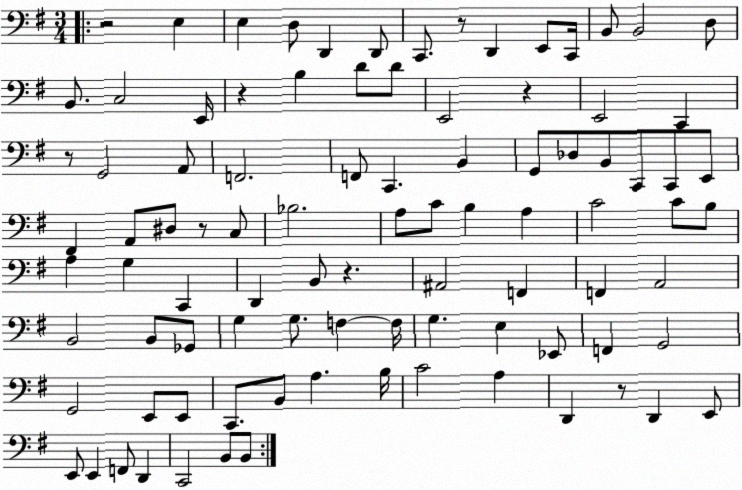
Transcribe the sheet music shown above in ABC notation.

X:1
T:
M:3/4
L:1/8
K:G clef=bass
|: z4 E,2 | E,2 D, D,,2 D,, | C,,3/2 z D,,2 E,, C,,/2 | B,, B,,4 D, |
B,,3/2 C,4 E,,/2 | z2 B,2 D D | E,,4 z2 | E,,4 C,,2 |
z G,,4 A,, | =F,,6 | =F,, C,,3 B,,2 | G,, _D, B,, C,, C,, E,, |
F,,2 A,, ^D, z C, | _B,6 | A, C B,2 A,2 | C4 C B, |
A,2 G,2 C,,2 | D,,2 B,, z3 | ^A,,4 =F,,2 | =F,,2 A,,4 |
B,,4 B,, _G,, | G,2 G,3/2 =F,2- =F,/2 | G,3 E,2 _E,, | =F,,2 G,,4 |
G,,4 E,, E,, | C,,3/2 B,, A,3 B,/2 | C4 A,2 | D,,2 z D,,2 E,, |
E,, E,,2 =F,, D,,2 | C,,4 B,, B,, :|